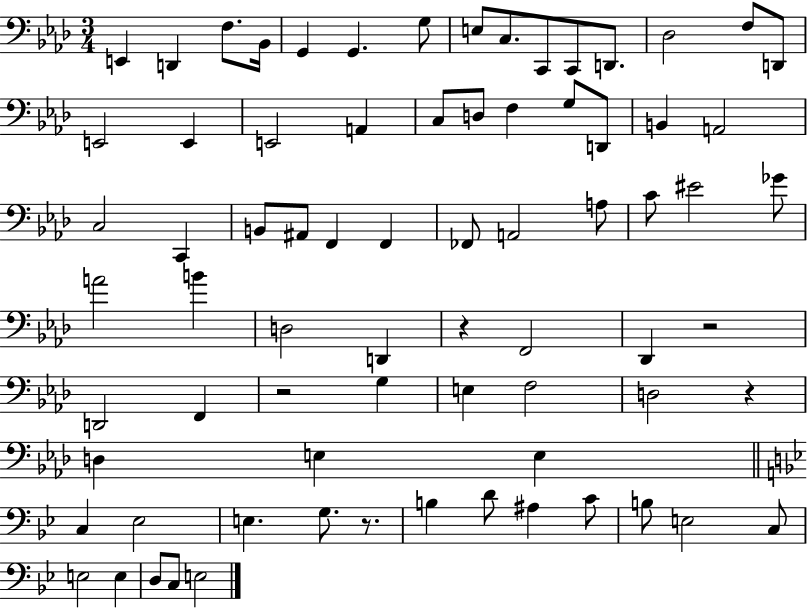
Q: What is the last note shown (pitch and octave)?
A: E3